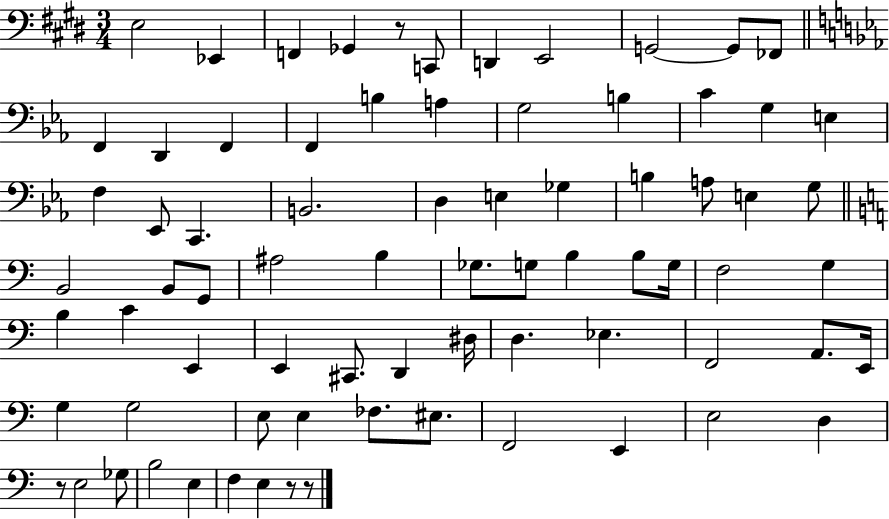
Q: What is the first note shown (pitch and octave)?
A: E3